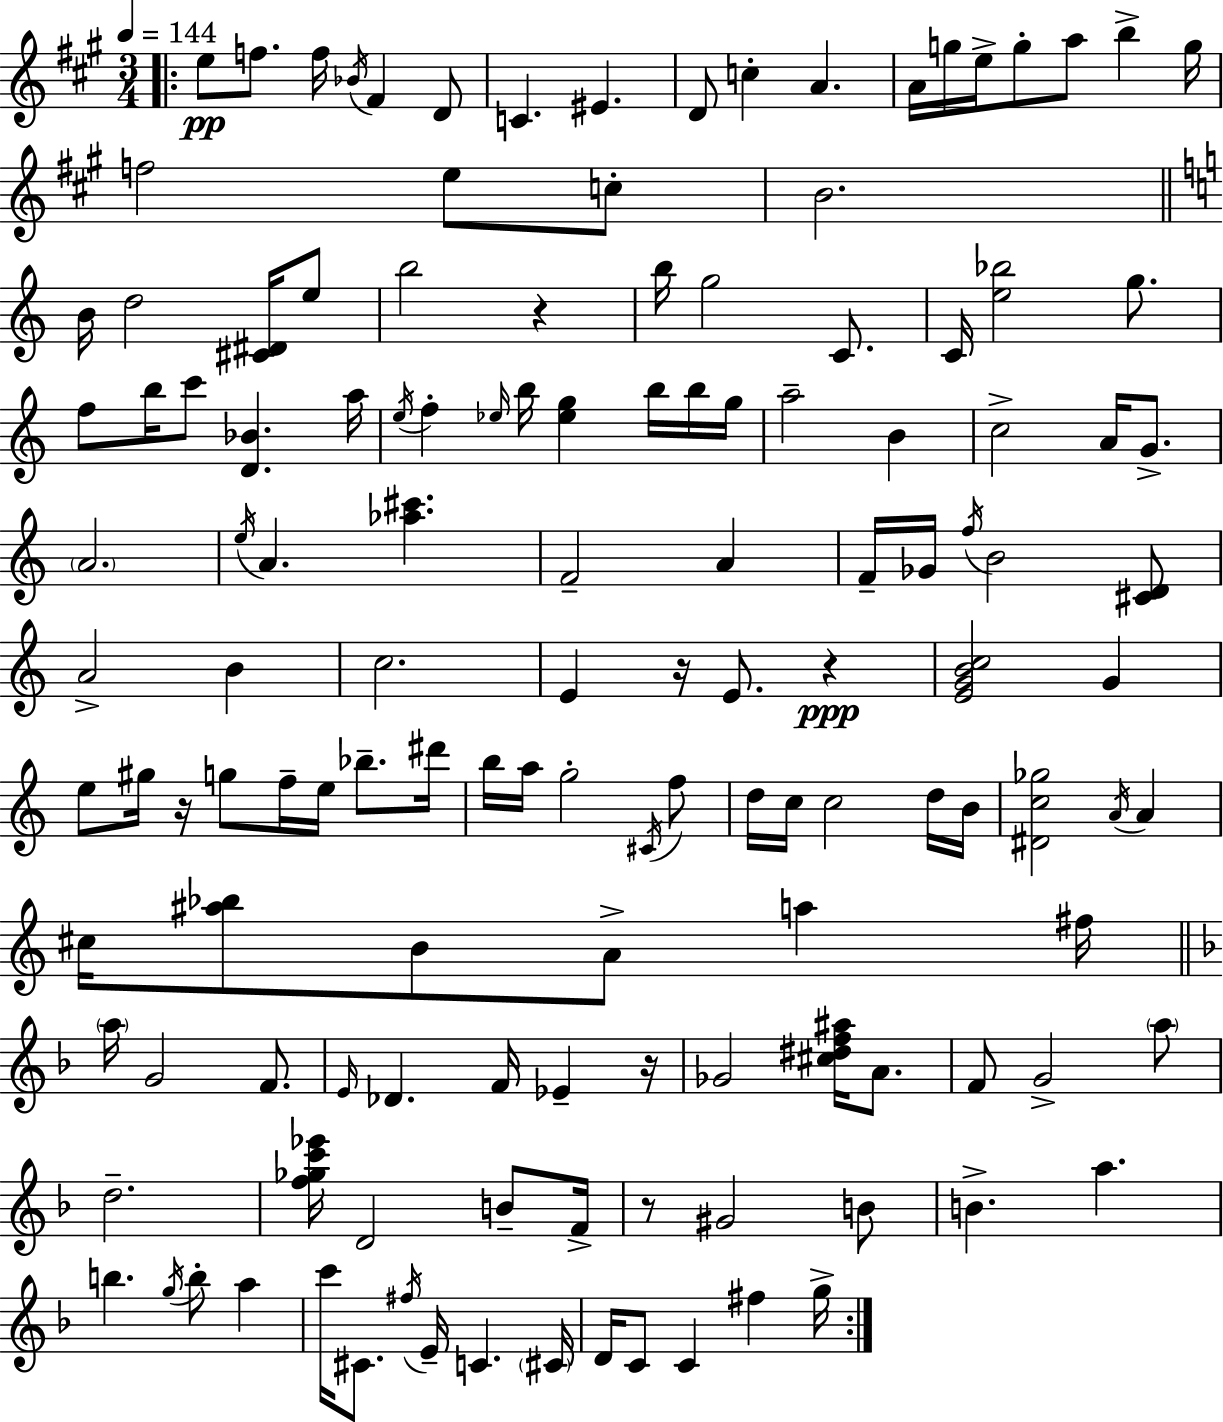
{
  \clef treble
  \numericTimeSignature
  \time 3/4
  \key a \major
  \tempo 4 = 144
  \repeat volta 2 { \bar ".|:" e''8\pp f''8. f''16 \acciaccatura { bes'16 } fis'4 d'8 | c'4. eis'4. | d'8 c''4-. a'4. | a'16 g''16 e''16-> g''8-. a''8 b''4-> g''16 | \break f''2 e''8 c''8-. | b'2. | \bar "||" \break \key c \major b'16 d''2 <cis' dis'>16 e''8 | b''2 r4 | b''16 g''2 c'8. | c'16 <e'' bes''>2 g''8. | \break f''8 b''16 c'''8 <d' bes'>4. a''16 | \acciaccatura { e''16 } f''4-. \grace { ees''16 } b''16 <ees'' g''>4 b''16 b''16 g''16 | a''2-- b'4 | c''2-> a'16 g'8.-> | \break \parenthesize a'2. | \acciaccatura { e''16 } a'4. <aes'' cis'''>4. | f'2-- a'4 | f'16-- ges'16 \acciaccatura { f''16 } b'2 <cis' d'>8 | \break a'2-> b'4 | c''2. | e'4 r16 e'8. r4\ppp | <e' g' b' c''>2 g'4 | \break e''8 gis''16 r16 g''8 f''16-- e''16 bes''8.-- dis'''16 | b''16 a''16 g''2-. \acciaccatura { cis'16 } f''8 | d''16 c''16 c''2 d''16 b'16 | <dis' c'' ges''>2 \acciaccatura { a'16 } a'4 | \break cis''16 <ais'' bes''>8 b'8 a'8-> a''4 fis''16 | \bar "||" \break \key f \major \parenthesize a''16 g'2 f'8. | \grace { e'16 } des'4. f'16 ees'4-- r16 | ges'2 <cis'' dis'' f'' ais''>16 a'8. | f'8 g'2-> \parenthesize a''8 | \break d''2.-- | <f'' ges'' c''' ees'''>16 d'2 b'8-- f'16-> | r8 gis'2 b'8 | b'4.-> a''4. | \break b''4. \acciaccatura { g''16 } b''8-. a''4 | c'''16 cis'8. \acciaccatura { fis''16 } e'16-- c'4. \parenthesize cis'16 | d'16 c'8 c'4 fis''4 g''16-> | }
}